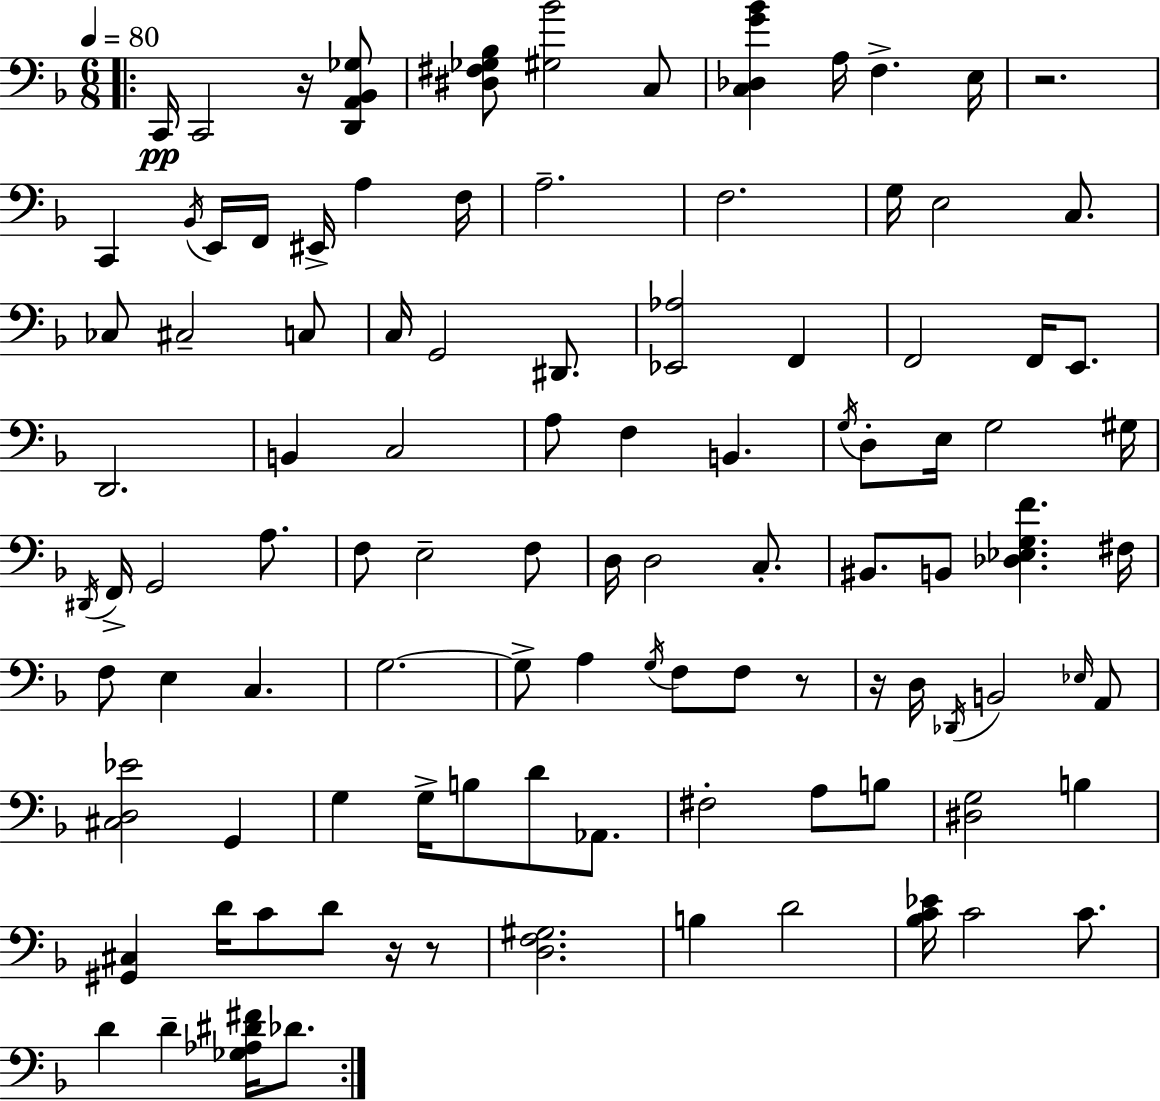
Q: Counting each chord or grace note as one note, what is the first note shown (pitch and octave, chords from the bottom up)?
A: C2